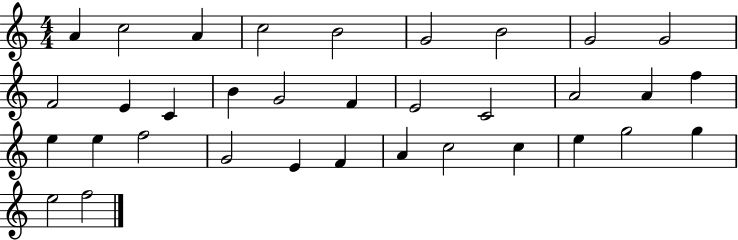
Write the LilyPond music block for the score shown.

{
  \clef treble
  \numericTimeSignature
  \time 4/4
  \key c \major
  a'4 c''2 a'4 | c''2 b'2 | g'2 b'2 | g'2 g'2 | \break f'2 e'4 c'4 | b'4 g'2 f'4 | e'2 c'2 | a'2 a'4 f''4 | \break e''4 e''4 f''2 | g'2 e'4 f'4 | a'4 c''2 c''4 | e''4 g''2 g''4 | \break e''2 f''2 | \bar "|."
}